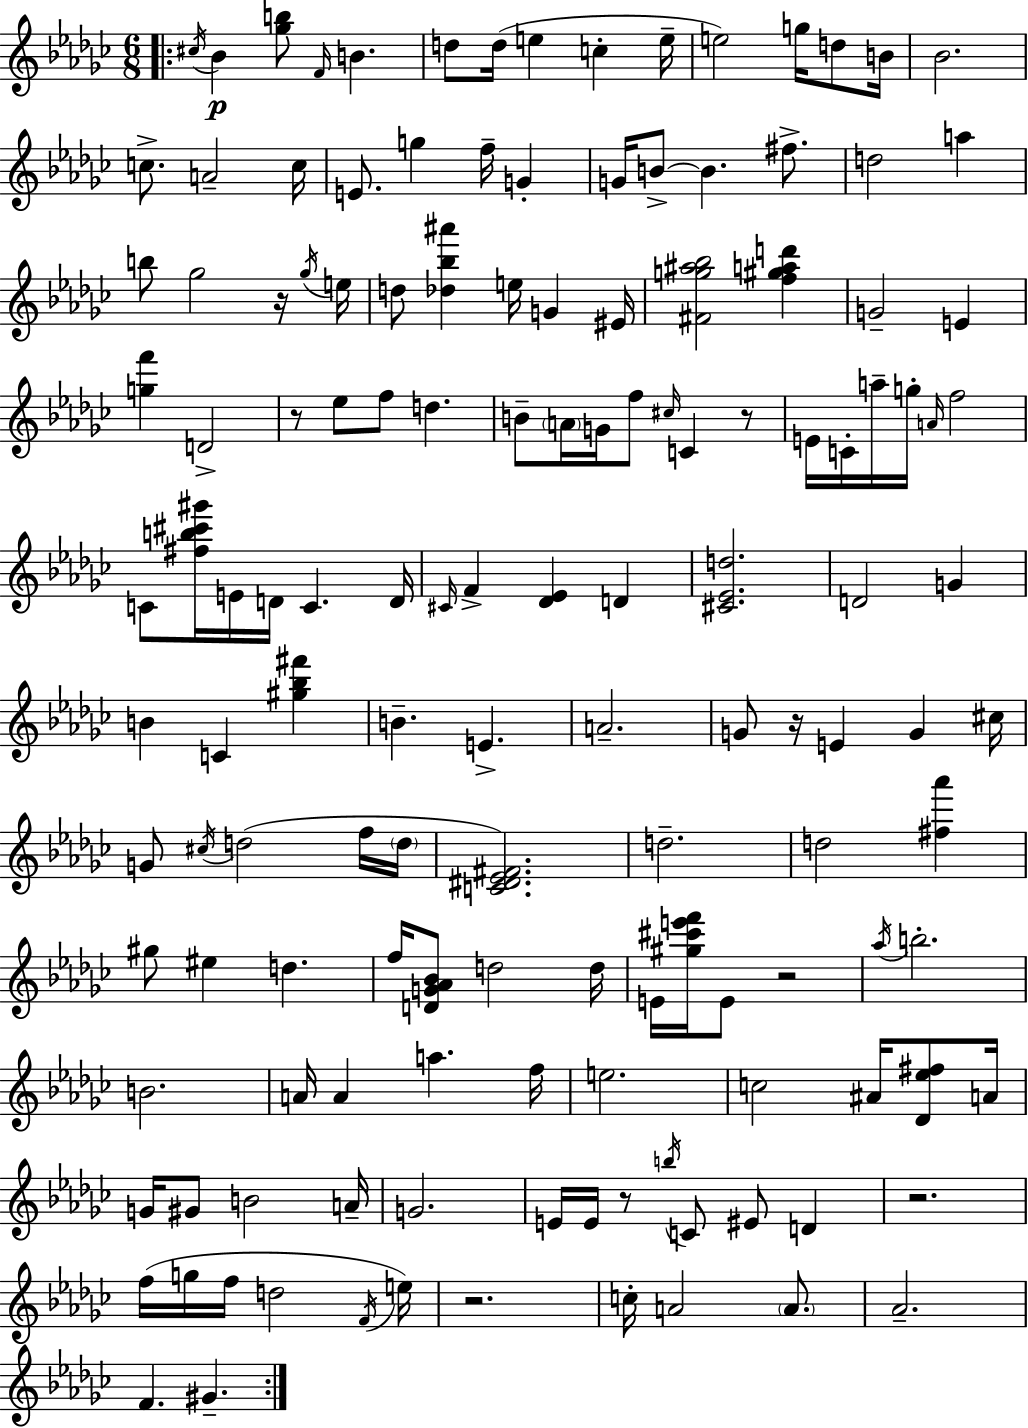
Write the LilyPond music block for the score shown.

{
  \clef treble
  \numericTimeSignature
  \time 6/8
  \key ees \minor
  \repeat volta 2 { \bar ".|:" \acciaccatura { cis''16 }\p bes'4 <ges'' b''>8 \grace { f'16 } b'4. | d''8 d''16( e''4 c''4-. e''16-- | e''2) g''16 d''8 b'16 | bes'2. | \break c''8.-> a'2-- c''16 | e'8. g''4 f''16-- g'4-. | g'16 b'8->~ b'4. fis''8.-> | d''2 a''4 | \break b''8 ges''2 r16 \acciaccatura { ges''16 } e''16 | d''8 <des'' bes'' ais'''>4 e''16 g'4 eis'16 | <fis' g'' ais'' bes''>2 <f'' gis'' a'' d'''>4 | g'2-- e'4 | \break <g'' f'''>4 d'2-> | r8 ees''8 f''8 d''4. | b'8-- \parenthesize a'16 g'16 f''8 \grace { cis''16 } c'4 r8 | e'16 c'16-. a''16-- g''16-. \grace { a'16 } f''2 | \break c'8 <fis'' b'' cis''' gis'''>16 e'16 d'16 c'4. d'16 | \grace { cis'16 } f'4-> <des' ees'>4 d'4 | <cis' ees' d''>2. | d'2 g'4 | \break b'4 c'4 <gis'' bes'' fis'''>4 | b'4.-- e'4.-> | a'2.-- | g'8 r16 e'4 g'4 cis''16 | \break g'8 \acciaccatura { cis''16 }( d''2 f''16 \parenthesize d''16 | <c' dis' ees' fis'>2.) | d''2.-- | d''2 <fis'' aes'''>4 | \break gis''8 eis''4 d''4. | f''16 <d' g' aes' bes'>8 d''2 d''16 | e'16 <gis'' cis''' e''' f'''>16 e'8 r2 | \acciaccatura { aes''16 } b''2.-. | \break b'2. | a'16 a'4 a''4. f''16 | e''2. | c''2 ais'16 <des' ees'' fis''>8 a'16 | \break g'16 gis'8 b'2 a'16-- | g'2. | e'16 e'16 r8 \acciaccatura { b''16 } c'8 eis'8 d'4 | r2. | \break f''16( g''16 f''16 d''2 \acciaccatura { f'16 } e''16) | r2. | c''16-. a'2 \parenthesize a'8. | aes'2.-- | \break f'4. gis'4.-- | }
}